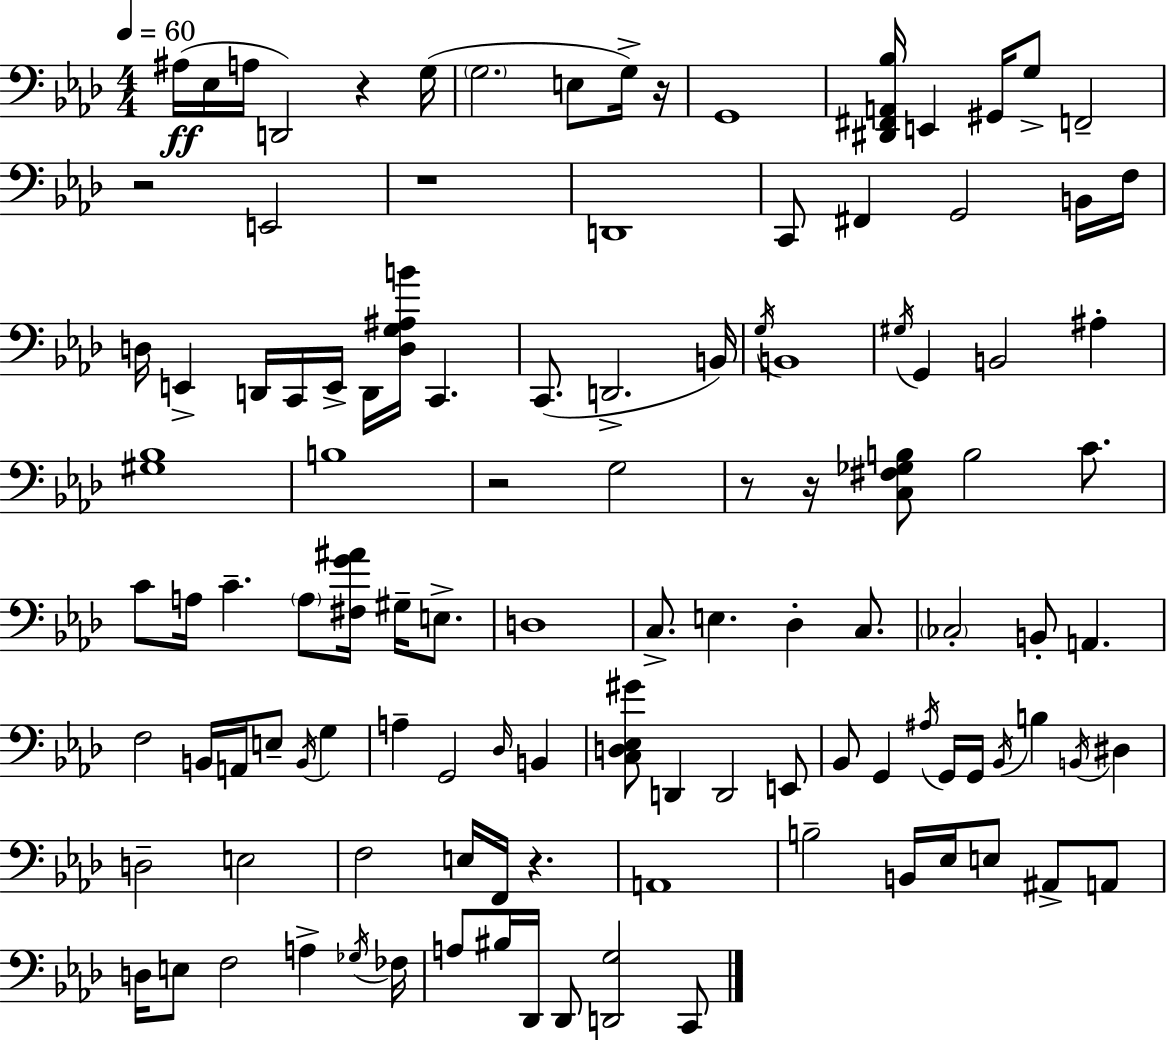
X:1
T:
M:4/4
L:1/8
Q:1/4=60
K:Ab clef=bass
(!ff!^A,/2 E,/2 =A,/2 =D,,4) z2 (G,/2 | G,6 =E, !accent!G,/2) z/2 | G,,8 | [^D,,^F,,=A,,B,]/2 =E,,2 ^G,,/2 !accent!=G, !tenuto!=F,,4 |
z4 =E,,4 | z8 | =D,,8 | C,, ^F,,2 G,,4 =B,,/2 =F,/2 |
=D,/2 !accent!=E,,2 =D,,/2 C,,/2 !accent!=E,,/2 =D,,/2 [=D,G,^A,=B]/2 C,,3 | (C,,3/2 !accent!=D,,6 =B,,/2) | {/G,/2} =B,,8 | {/^G,/2} =G,,2 =B,,4 .^A,2 |
[^G,B,]8 | =B,8 | z4 G,4 | z z/2 [C,^F,_G,=B,] =B,4 C3/2 |
C =A,/2 !tenuto!C3 =A, [^F,G^A]/2 !tenuto!^G,/2 !accent!=E,3/2 | =D,8 | !accent!C,3/2 =E,3 .D,2 C,3/2 | ._C,4 .=B,, =A,,3 |
F,4 =B,,/2 =A,,/2 !tenuto!=E, {/=B,,/2} G,2 | !tenuto!=A,2 G,,4 {D,/2} =B,,2 | [C,=D,E,^G] =D,,2 =D,,4 =E,, | B,, G,,2 {/^A,/2} G,,/2 G,,/2 {/B,,/2} =B,2 {/=B,,/2} ^D,2 |
!tenuto!=D,4 =E,4 | F,4 =E,/2 F,,/2 z3 | =A,,8 | !tenuto!=B,4 =B,,/2 E,/2 =E, !accent!^A,, =A,, |
=D,/2 =E, F,4 !accent!=A,2 {/_G,/2} _F,/2 | =A, ^B,/2 D,,/2 D,, [=D,,G,]4 C,, |]